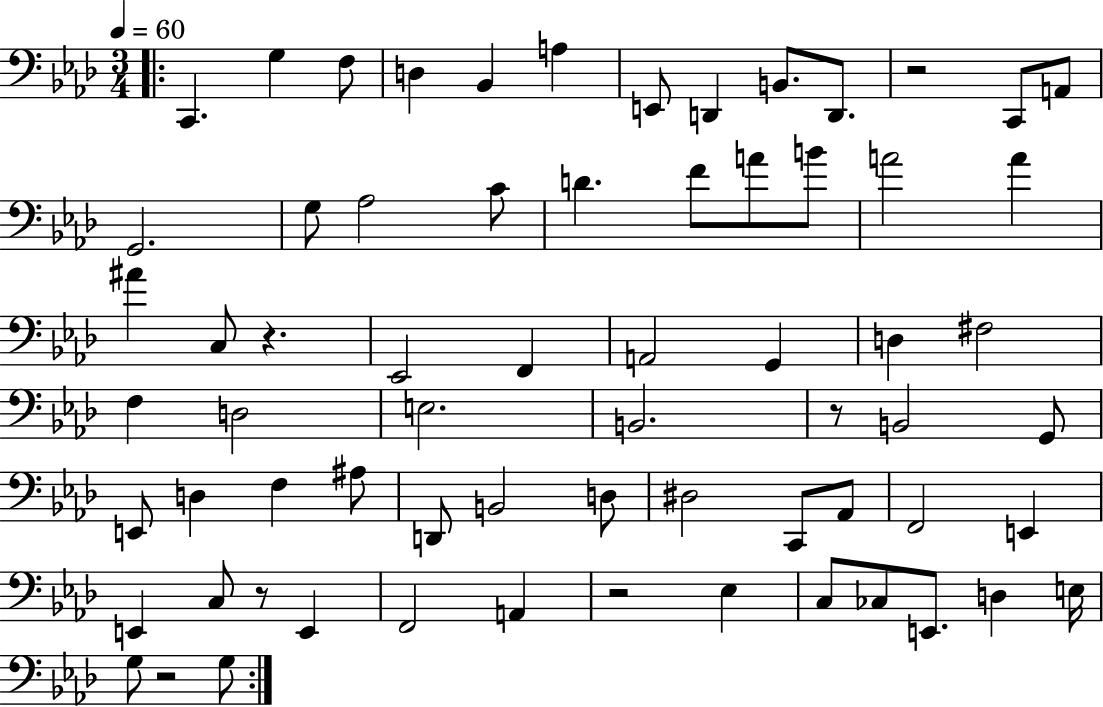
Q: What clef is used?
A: bass